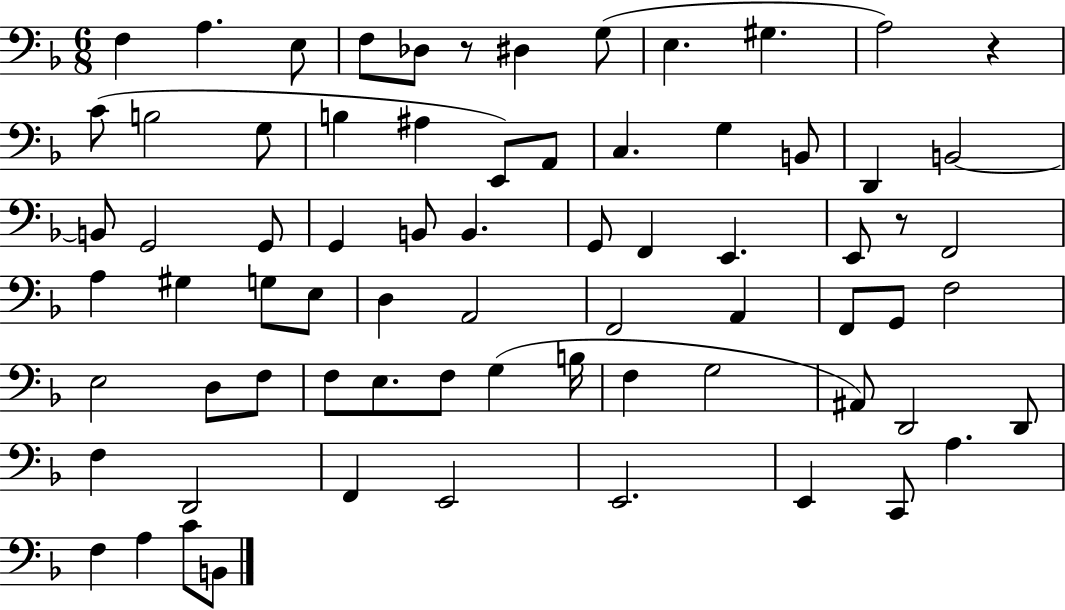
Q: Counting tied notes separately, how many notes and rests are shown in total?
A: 72